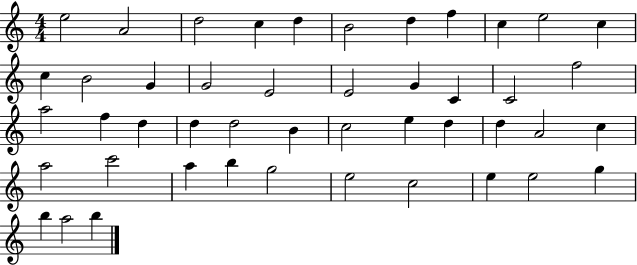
{
  \clef treble
  \numericTimeSignature
  \time 4/4
  \key c \major
  e''2 a'2 | d''2 c''4 d''4 | b'2 d''4 f''4 | c''4 e''2 c''4 | \break c''4 b'2 g'4 | g'2 e'2 | e'2 g'4 c'4 | c'2 f''2 | \break a''2 f''4 d''4 | d''4 d''2 b'4 | c''2 e''4 d''4 | d''4 a'2 c''4 | \break a''2 c'''2 | a''4 b''4 g''2 | e''2 c''2 | e''4 e''2 g''4 | \break b''4 a''2 b''4 | \bar "|."
}